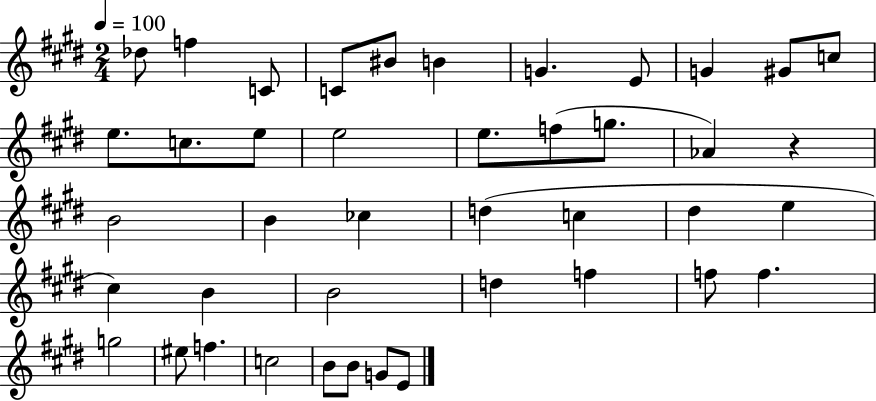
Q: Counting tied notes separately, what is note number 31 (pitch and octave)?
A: F5